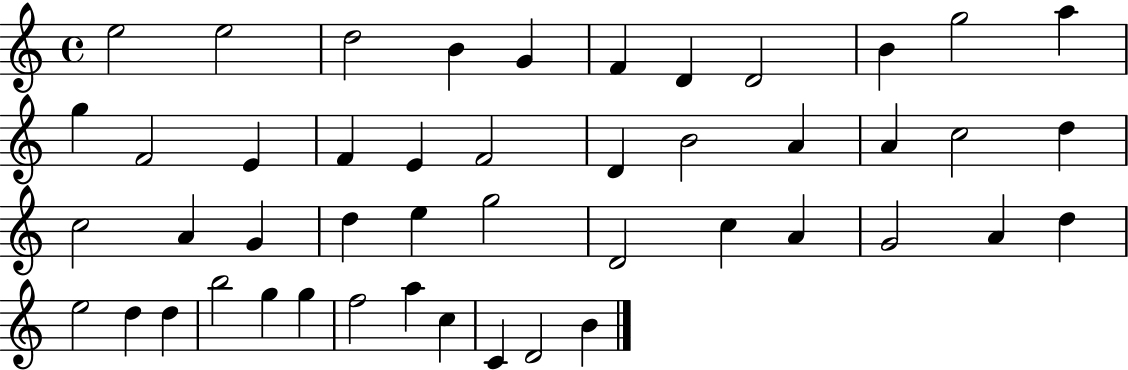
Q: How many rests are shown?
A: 0